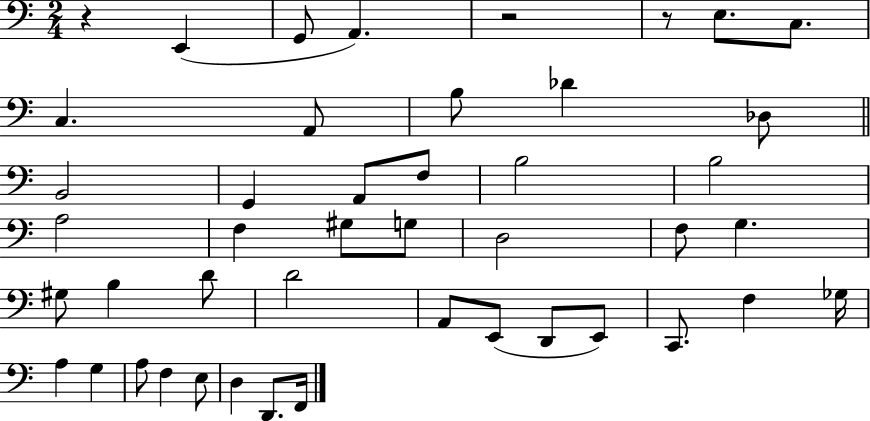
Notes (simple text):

R/q E2/q G2/e A2/q. R/h R/e E3/e. C3/e. C3/q. A2/e B3/e Db4/q Db3/e B2/h G2/q A2/e F3/e B3/h B3/h A3/h F3/q G#3/e G3/e D3/h F3/e G3/q. G#3/e B3/q D4/e D4/h A2/e E2/e D2/e E2/e C2/e. F3/q Gb3/s A3/q G3/q A3/e F3/q E3/e D3/q D2/e. F2/s